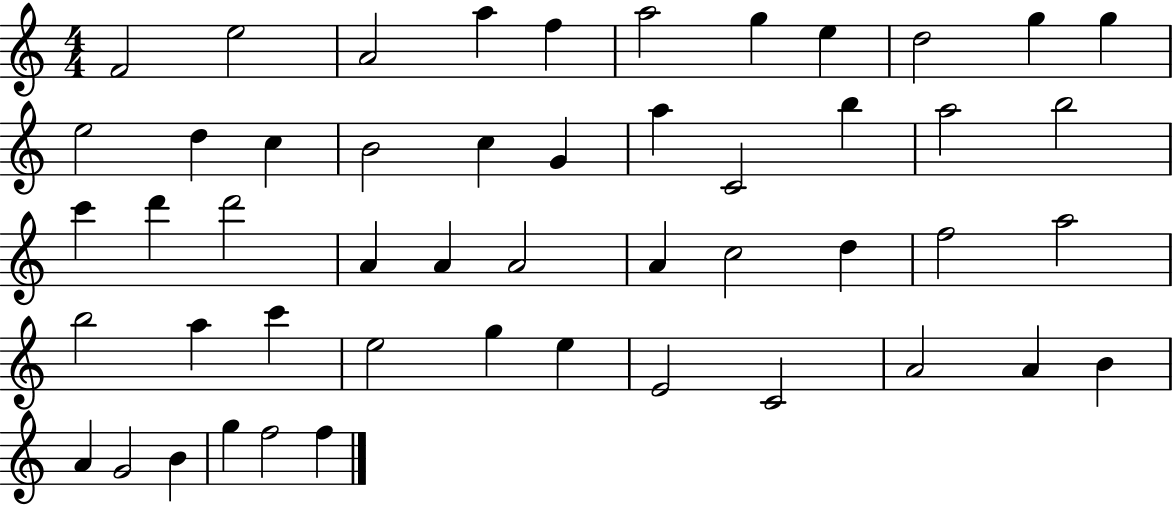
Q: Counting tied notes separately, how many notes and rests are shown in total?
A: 50